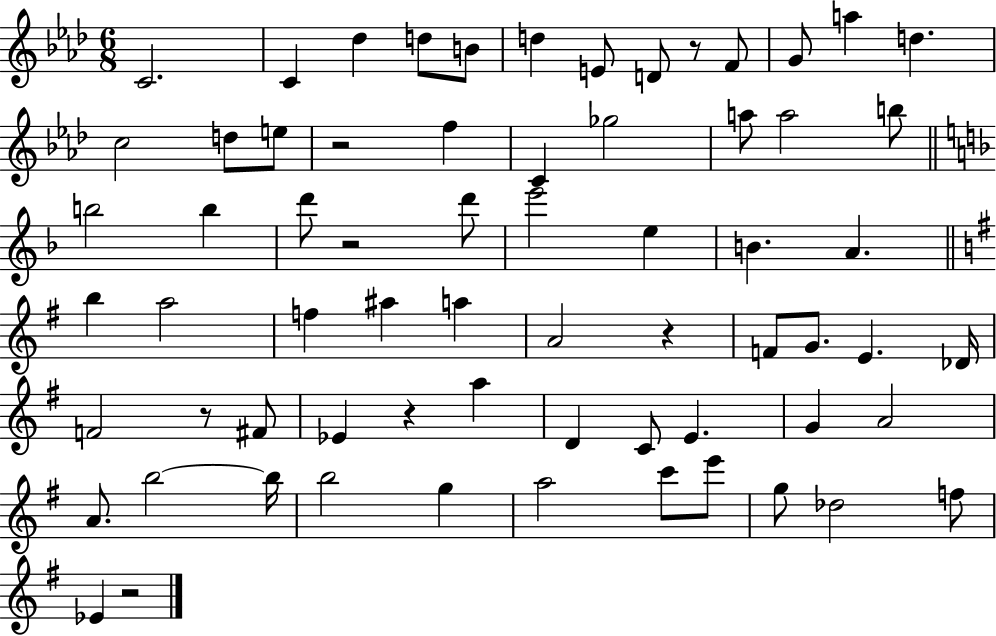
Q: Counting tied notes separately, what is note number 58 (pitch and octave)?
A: Db5